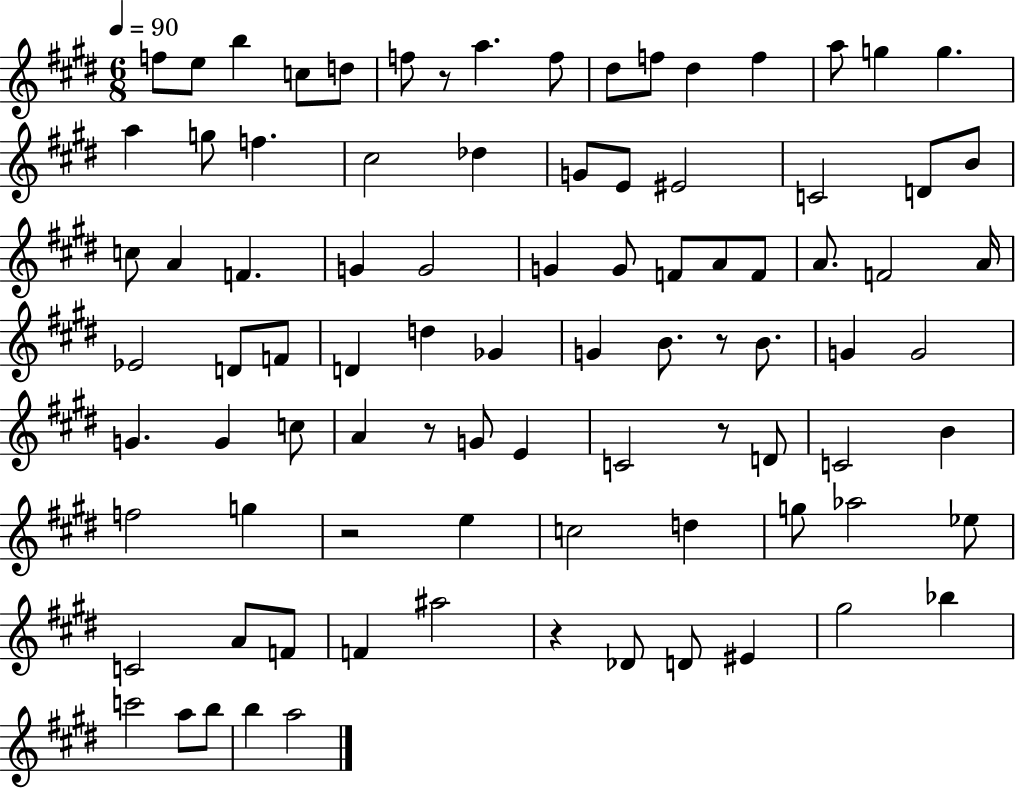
F5/e E5/e B5/q C5/e D5/e F5/e R/e A5/q. F5/e D#5/e F5/e D#5/q F5/q A5/e G5/q G5/q. A5/q G5/e F5/q. C#5/h Db5/q G4/e E4/e E#4/h C4/h D4/e B4/e C5/e A4/q F4/q. G4/q G4/h G4/q G4/e F4/e A4/e F4/e A4/e. F4/h A4/s Eb4/h D4/e F4/e D4/q D5/q Gb4/q G4/q B4/e. R/e B4/e. G4/q G4/h G4/q. G4/q C5/e A4/q R/e G4/e E4/q C4/h R/e D4/e C4/h B4/q F5/h G5/q R/h E5/q C5/h D5/q G5/e Ab5/h Eb5/e C4/h A4/e F4/e F4/q A#5/h R/q Db4/e D4/e E#4/q G#5/h Bb5/q C6/h A5/e B5/e B5/q A5/h